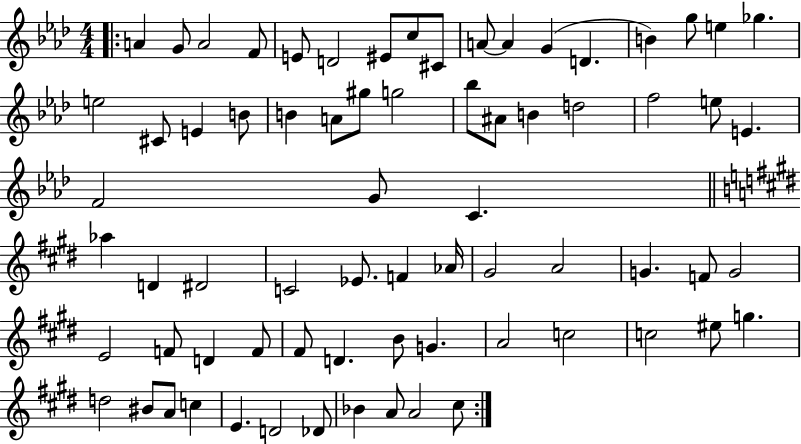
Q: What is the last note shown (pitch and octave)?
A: C#5